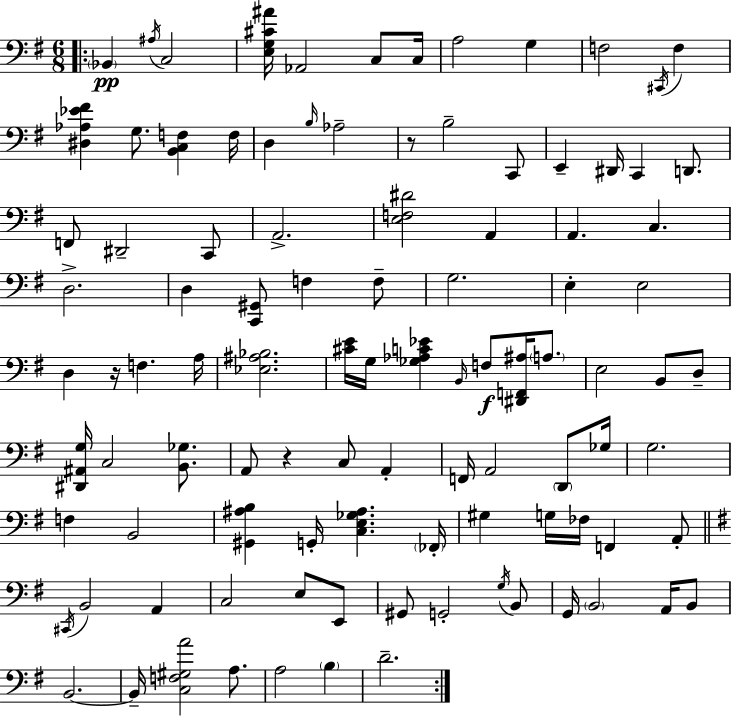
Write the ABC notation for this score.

X:1
T:
M:6/8
L:1/8
K:G clef=bass
|: !pp!_B,,2 {/^A,/2} C,4 | [E,G,^C^A]/2 _A,,4 =C, =C,/2 | A,4 G,2 | =F,4 {/^C,,/2} =F,2 |
[^D,_A,_EF]2 G,3/2 [B,,C,=F,]2 =F,/2 | D,2 {B,/2} !tenuto!_A,4 | z !tenuto!B,4 C,, | !tenuto!E,,2 ^D,,/2 C,,2 =D,,3/2 |
=F,, !tenuto!^D,,4 C,, | !accent!A,,6 | [E,=F,^D]4 A,,2 | A,,3 C,3 |
!accent!D,6 | D,2 [C,,^G,,] =F,2 !tenuto!=F, | G,6 | .E,2 E,4 |
D,2 z/2 =F,3 A,/2 | [_E,^A,_B,]6 | [^CE]/2 G,/2 [_G,_A,=C_E]2 {B,,/2} !f!=F, [^D,,=F,,^A,]/2 =A,3/2 | E,4 B,, !tenuto!D, |
[^D,,^A,,G,]/2 C,4 [B,,_G,]3/2 | A,, z2 C, .A,,2 | =F,,/2 A,,4 D,, _G,/2 | G,6 |
=F,2 B,,4 | [^G,,^A,B,]2 .=G,,/2 [C,E,_G,^A,]3 ._F,,/2 | ^G,2 =G,/2 _F,/2 =F,,2 .A,, ||
K:G clef=bass
{/^C,,/2} B,,4 A,,2 | C,4 E, E,, | ^G,, .=G,,4 {/=G,/2} B,, | G,,/2 B,,4 A,,/2 B,, |
B,,6- | !tenuto!B,,/2 [C,=F,^G,A]4 A,3/2 | A,4 B,2 | !tenuto!D6 :|